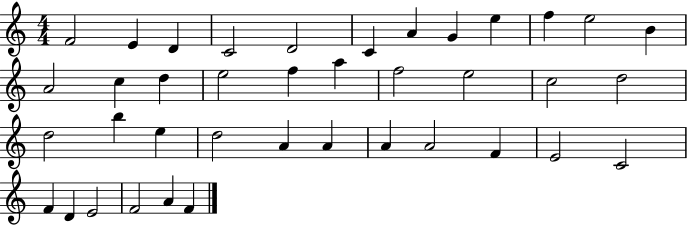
{
  \clef treble
  \numericTimeSignature
  \time 4/4
  \key c \major
  f'2 e'4 d'4 | c'2 d'2 | c'4 a'4 g'4 e''4 | f''4 e''2 b'4 | \break a'2 c''4 d''4 | e''2 f''4 a''4 | f''2 e''2 | c''2 d''2 | \break d''2 b''4 e''4 | d''2 a'4 a'4 | a'4 a'2 f'4 | e'2 c'2 | \break f'4 d'4 e'2 | f'2 a'4 f'4 | \bar "|."
}